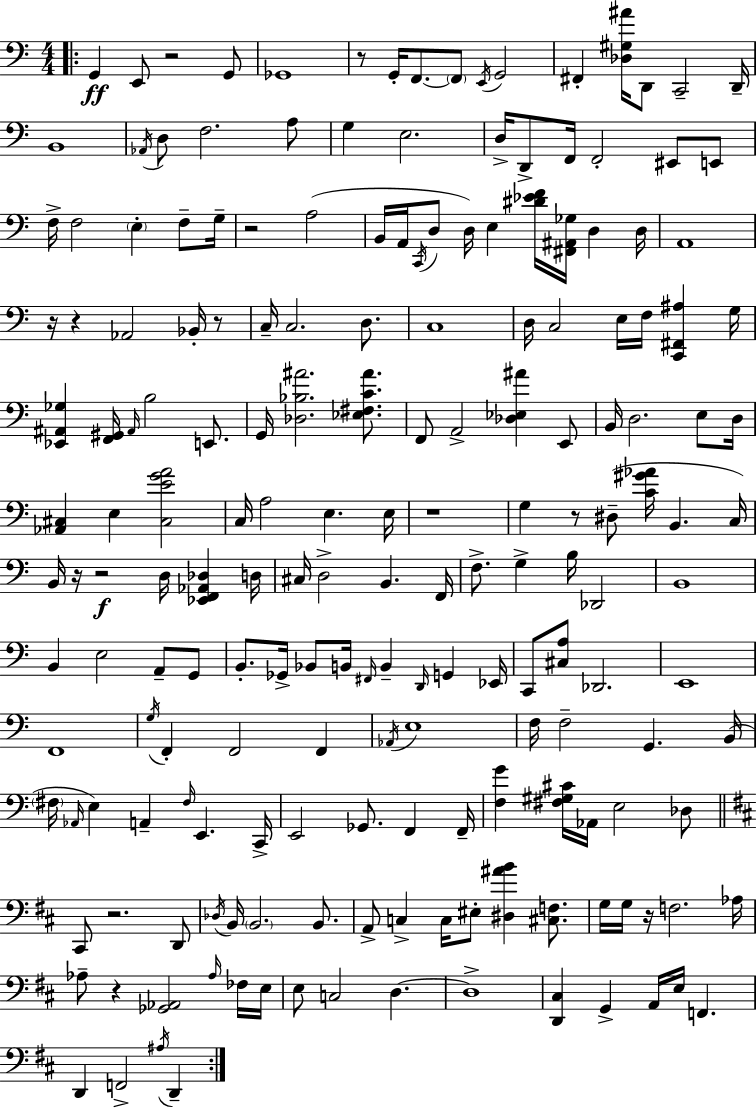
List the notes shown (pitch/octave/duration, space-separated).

G2/q E2/e R/h G2/e Gb2/w R/e G2/s F2/e. F2/e {E2/s} G2/h F#2/q [Db3,G#3,A#4]/s D2/e C2/h D2/s B2/w {Ab2/s} D3/e F3/h. A3/e G3/q E3/h. D3/s D2/e F2/s F2/h E#2/e E2/e F3/s F3/h E3/q F3/e G3/s R/h A3/h B2/s A2/s {C2/s} D3/e D3/s E3/q [D#4,Eb4,F4]/s [F#2,A#2,Gb3]/s D3/q D3/s A2/w R/s R/q Ab2/h Bb2/s R/e C3/s C3/h. D3/e. C3/w D3/s C3/h E3/s F3/s [C2,F#2,A#3]/q G3/s [Eb2,A#2,Gb3]/q [F2,G#2]/s {A#2/s} B3/h E2/e. G2/s [Db3,Bb3,A#4]/h. [Eb3,F#3,C4,A#4]/e. F2/e A2/h [Db3,Eb3,A#4]/q E2/e B2/s D3/h. E3/e D3/s [Ab2,C#3]/q E3/q [C#3,E4,G4,A4]/h C3/s A3/h E3/q. E3/s R/w G3/q R/e D#3/e [C4,G#4,Ab4]/s B2/q. C3/s B2/s R/s R/h D3/s [Eb2,F2,Ab2,Db3]/q D3/s C#3/s D3/h B2/q. F2/s F3/e. G3/q B3/s Db2/h B2/w B2/q E3/h A2/e G2/e B2/e. Gb2/s Bb2/e B2/s {F#2/s} B2/q {D2/s} G2/q Eb2/s C2/e [C#3,A3]/e Db2/h. E2/w F2/w {G3/s} F2/q F2/h F2/q {Ab2/s} E3/w F3/s F3/h G2/q. B2/s F#3/s {Ab2/s} E3/q A2/q {F#3/s} E2/q. C2/s E2/h Gb2/e. F2/q F2/s [F3,G4]/q [F#3,G#3,C#4]/s Ab2/s E3/h Db3/e C#2/e R/h. D2/e {Db3/s} B2/s B2/h. B2/e. A2/e C3/q C3/s E#3/e [D#3,A#4,B4]/q [C#3,F3]/e. G3/s G3/s R/s F3/h. Ab3/s Ab3/e R/q [Gb2,Ab2]/h {Ab3/s} Fb3/s E3/s E3/e C3/h D3/q. D3/w [D2,C#3]/q G2/q A2/s E3/s F2/q. D2/q F2/h {A#3/s} D2/q